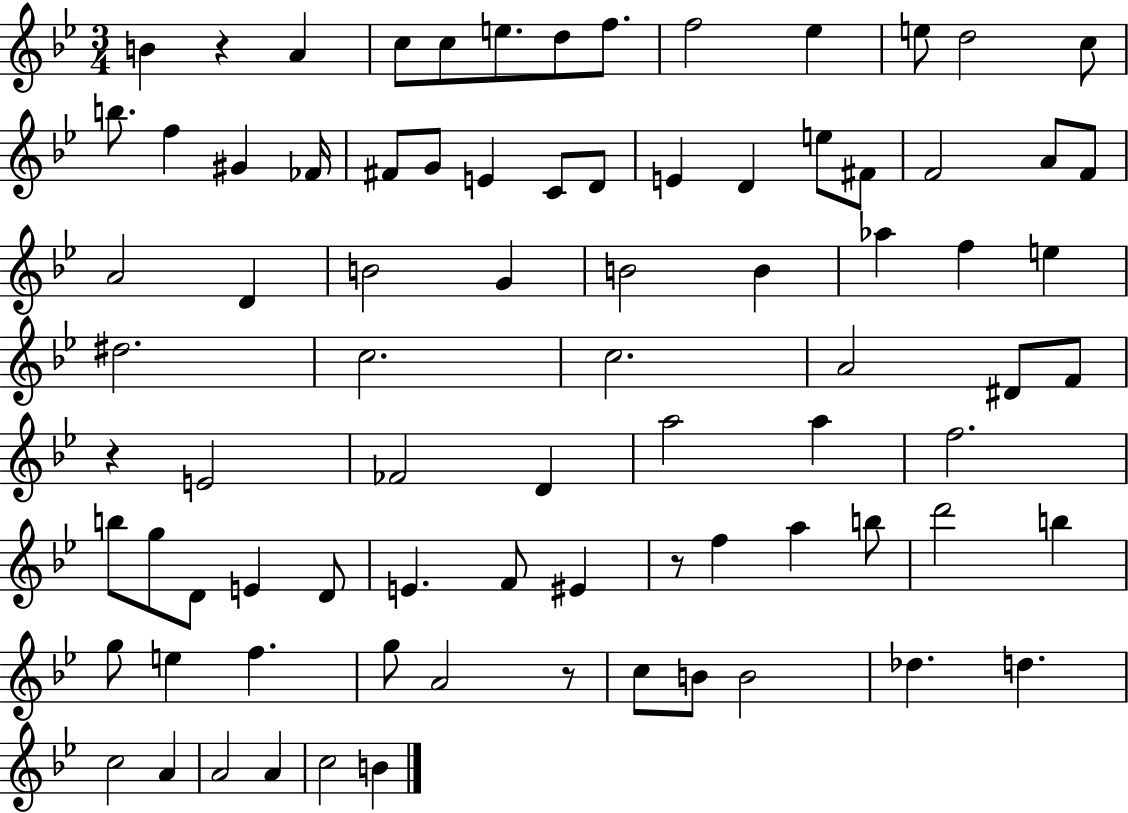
X:1
T:
M:3/4
L:1/8
K:Bb
=B2 z2 A2 | c c =e3/2 d f3/2 | f4 e2 | =e d4 c |
=b3/2 f2 ^G2 _F/2 | ^F G =E2 C D | =E2 D2 =e ^F | F4 A F |
A4 D2 | =B4 G2 | =B4 =B2 | _a2 f2 =e2 |
^d6 | c6 | c6 | A4 ^D F |
z2 =E4 | _F4 D2 | a4 a2 | f6 |
=b g D =E2 D | =E3 F ^E2 | z f2 a2 =b | d'4 =b2 |
g =e2 f3 | g A4 z | c =B =B4 | _d3 =d3 |
c4 A2 | A4 A2 | c4 =B2 |]